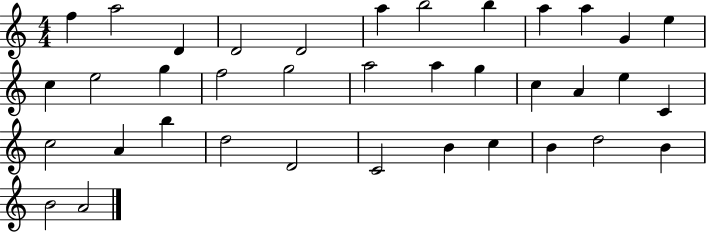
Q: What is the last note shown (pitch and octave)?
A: A4